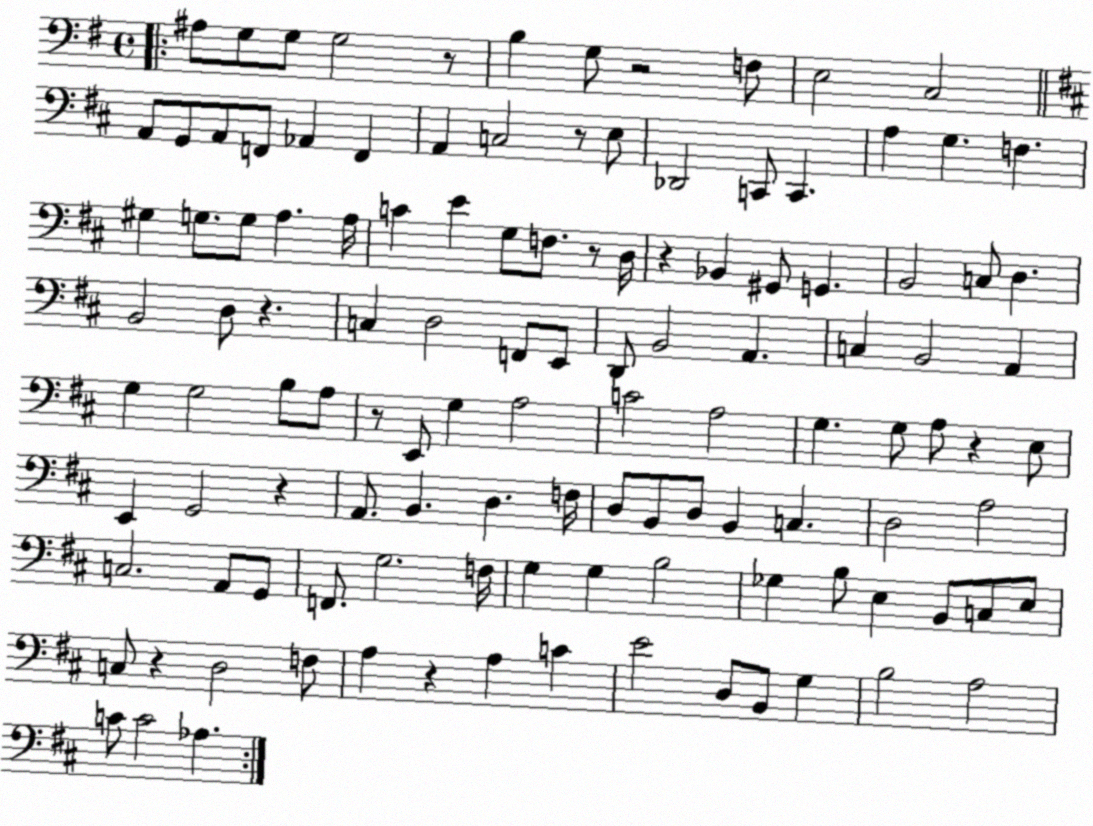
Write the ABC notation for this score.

X:1
T:
M:C
L:1/8
K:G clef=bass
|: ^A, G, G, G,4 z | B,2 G, z4 =F, | E,4 C,4 ||
K:Bm clef=bass
A,, G,, A,, =F,, _A,,2 =F,,2 | A,,2 =C,4 z E, | _D,,4 =C,, =C,,3 | A,2 G,3 =F,3 |
^G,2 =G,3/2 =G, A,3 A,/2 | =C2 E2 G, =F,3/2 z D,/2 | z2 _B,,2 ^G,, =G,,3 | B,,4 =C, D,3 |
B,,4 D, z3 | =C,2 D,4 =F,, E,, | D,, B,,4 A,,3 | =C,2 B,,4 A,,2 |
G,2 G,4 B, A, | z E,, G,2 A,4 | =C4 A,4 | G,3 G, A, z2 E, |
E,,2 G,,4 z2 | A,,3/2 B,,3 D,3 =F,/2 | D, B,, D, B,,2 =C,3 | D,4 A,4 |
=C,6 A,, G,, | =F,,3/2 G,6 =F,/2 | G,2 G,2 B,4 | _G,2 B, E,2 B,, =C, E, |
=C, z2 D,4 =F, | A,2 z2 A,2 =C2 | E4 D, B,, G,2 | B,4 A,4 |
=C =C4 _A,3 :|